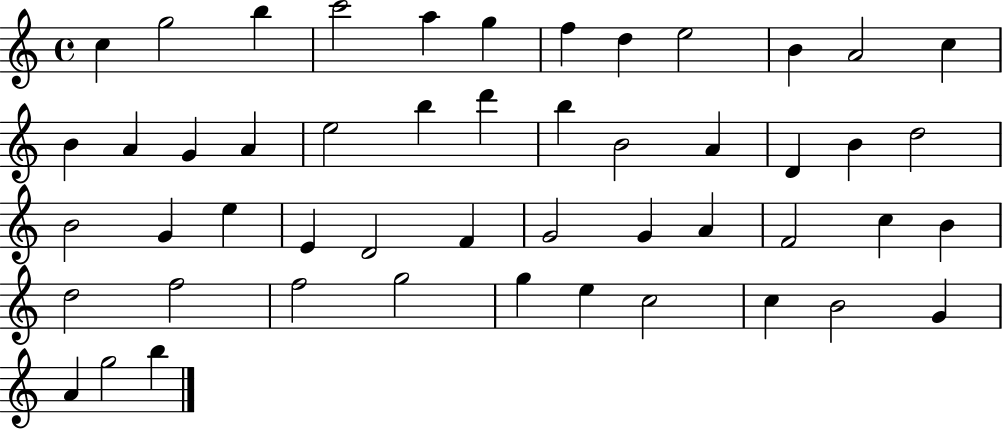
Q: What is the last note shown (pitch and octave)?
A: B5